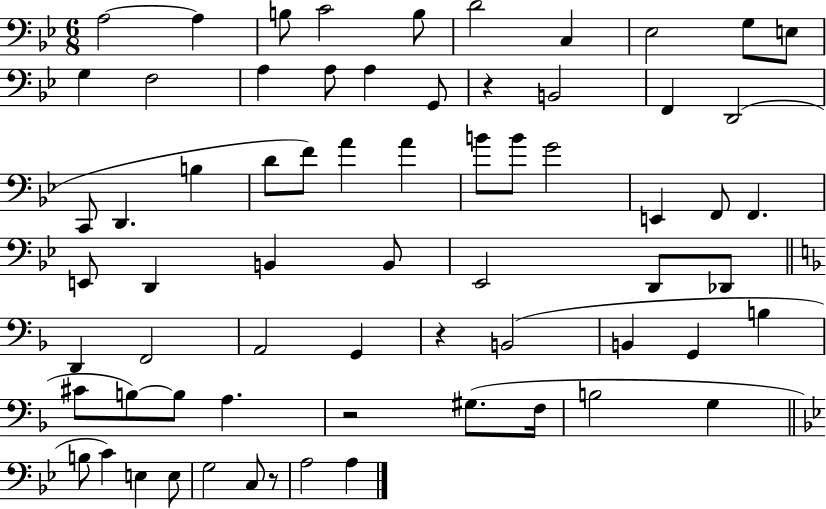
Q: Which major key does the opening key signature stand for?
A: Bb major